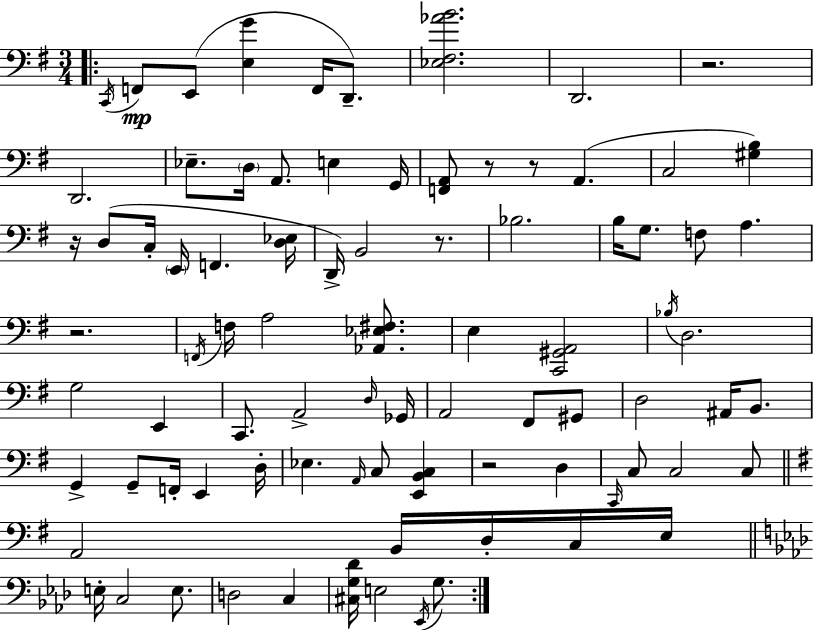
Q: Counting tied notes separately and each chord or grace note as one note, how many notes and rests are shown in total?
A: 85